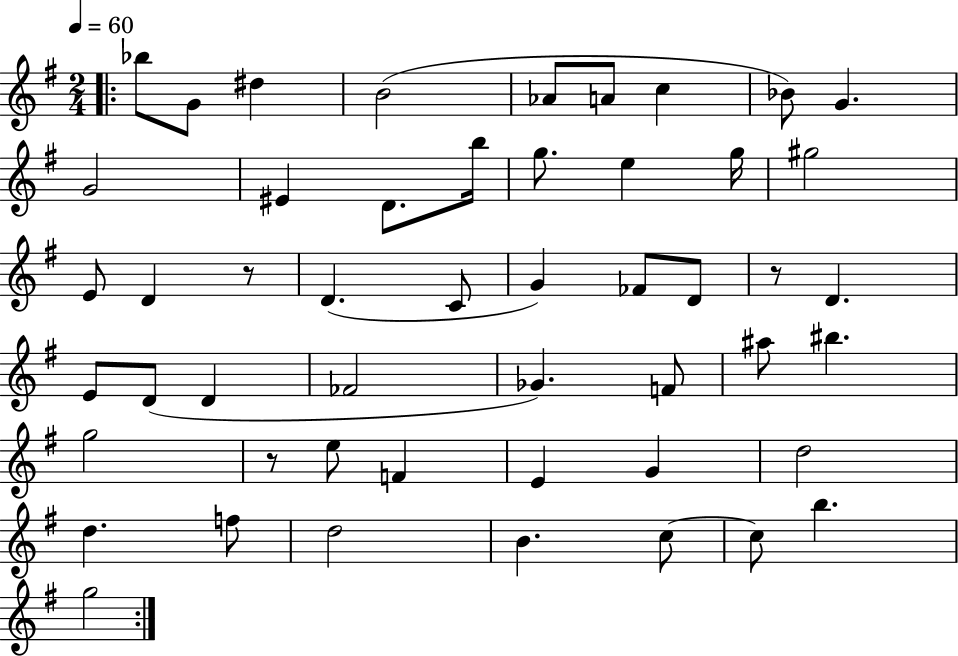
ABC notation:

X:1
T:
M:2/4
L:1/8
Q:1/4=60
K:G
|: _b G ^d2 | (B4 | _A =A c2 | _B) G3 |
G4 | ^E2 D3/2 b/2 | g3/2 e2 g/2 | ^g4 |
E D2 z | (D3 C | G2) _F D | z D3 |
E (D D2 | _F4 | _G3) =F | ^a ^b3 |
g4 | z e =F2 | E2 G2 | d4 |
d3 =f | d4 | B3 c- | c b3 |
g4 :|